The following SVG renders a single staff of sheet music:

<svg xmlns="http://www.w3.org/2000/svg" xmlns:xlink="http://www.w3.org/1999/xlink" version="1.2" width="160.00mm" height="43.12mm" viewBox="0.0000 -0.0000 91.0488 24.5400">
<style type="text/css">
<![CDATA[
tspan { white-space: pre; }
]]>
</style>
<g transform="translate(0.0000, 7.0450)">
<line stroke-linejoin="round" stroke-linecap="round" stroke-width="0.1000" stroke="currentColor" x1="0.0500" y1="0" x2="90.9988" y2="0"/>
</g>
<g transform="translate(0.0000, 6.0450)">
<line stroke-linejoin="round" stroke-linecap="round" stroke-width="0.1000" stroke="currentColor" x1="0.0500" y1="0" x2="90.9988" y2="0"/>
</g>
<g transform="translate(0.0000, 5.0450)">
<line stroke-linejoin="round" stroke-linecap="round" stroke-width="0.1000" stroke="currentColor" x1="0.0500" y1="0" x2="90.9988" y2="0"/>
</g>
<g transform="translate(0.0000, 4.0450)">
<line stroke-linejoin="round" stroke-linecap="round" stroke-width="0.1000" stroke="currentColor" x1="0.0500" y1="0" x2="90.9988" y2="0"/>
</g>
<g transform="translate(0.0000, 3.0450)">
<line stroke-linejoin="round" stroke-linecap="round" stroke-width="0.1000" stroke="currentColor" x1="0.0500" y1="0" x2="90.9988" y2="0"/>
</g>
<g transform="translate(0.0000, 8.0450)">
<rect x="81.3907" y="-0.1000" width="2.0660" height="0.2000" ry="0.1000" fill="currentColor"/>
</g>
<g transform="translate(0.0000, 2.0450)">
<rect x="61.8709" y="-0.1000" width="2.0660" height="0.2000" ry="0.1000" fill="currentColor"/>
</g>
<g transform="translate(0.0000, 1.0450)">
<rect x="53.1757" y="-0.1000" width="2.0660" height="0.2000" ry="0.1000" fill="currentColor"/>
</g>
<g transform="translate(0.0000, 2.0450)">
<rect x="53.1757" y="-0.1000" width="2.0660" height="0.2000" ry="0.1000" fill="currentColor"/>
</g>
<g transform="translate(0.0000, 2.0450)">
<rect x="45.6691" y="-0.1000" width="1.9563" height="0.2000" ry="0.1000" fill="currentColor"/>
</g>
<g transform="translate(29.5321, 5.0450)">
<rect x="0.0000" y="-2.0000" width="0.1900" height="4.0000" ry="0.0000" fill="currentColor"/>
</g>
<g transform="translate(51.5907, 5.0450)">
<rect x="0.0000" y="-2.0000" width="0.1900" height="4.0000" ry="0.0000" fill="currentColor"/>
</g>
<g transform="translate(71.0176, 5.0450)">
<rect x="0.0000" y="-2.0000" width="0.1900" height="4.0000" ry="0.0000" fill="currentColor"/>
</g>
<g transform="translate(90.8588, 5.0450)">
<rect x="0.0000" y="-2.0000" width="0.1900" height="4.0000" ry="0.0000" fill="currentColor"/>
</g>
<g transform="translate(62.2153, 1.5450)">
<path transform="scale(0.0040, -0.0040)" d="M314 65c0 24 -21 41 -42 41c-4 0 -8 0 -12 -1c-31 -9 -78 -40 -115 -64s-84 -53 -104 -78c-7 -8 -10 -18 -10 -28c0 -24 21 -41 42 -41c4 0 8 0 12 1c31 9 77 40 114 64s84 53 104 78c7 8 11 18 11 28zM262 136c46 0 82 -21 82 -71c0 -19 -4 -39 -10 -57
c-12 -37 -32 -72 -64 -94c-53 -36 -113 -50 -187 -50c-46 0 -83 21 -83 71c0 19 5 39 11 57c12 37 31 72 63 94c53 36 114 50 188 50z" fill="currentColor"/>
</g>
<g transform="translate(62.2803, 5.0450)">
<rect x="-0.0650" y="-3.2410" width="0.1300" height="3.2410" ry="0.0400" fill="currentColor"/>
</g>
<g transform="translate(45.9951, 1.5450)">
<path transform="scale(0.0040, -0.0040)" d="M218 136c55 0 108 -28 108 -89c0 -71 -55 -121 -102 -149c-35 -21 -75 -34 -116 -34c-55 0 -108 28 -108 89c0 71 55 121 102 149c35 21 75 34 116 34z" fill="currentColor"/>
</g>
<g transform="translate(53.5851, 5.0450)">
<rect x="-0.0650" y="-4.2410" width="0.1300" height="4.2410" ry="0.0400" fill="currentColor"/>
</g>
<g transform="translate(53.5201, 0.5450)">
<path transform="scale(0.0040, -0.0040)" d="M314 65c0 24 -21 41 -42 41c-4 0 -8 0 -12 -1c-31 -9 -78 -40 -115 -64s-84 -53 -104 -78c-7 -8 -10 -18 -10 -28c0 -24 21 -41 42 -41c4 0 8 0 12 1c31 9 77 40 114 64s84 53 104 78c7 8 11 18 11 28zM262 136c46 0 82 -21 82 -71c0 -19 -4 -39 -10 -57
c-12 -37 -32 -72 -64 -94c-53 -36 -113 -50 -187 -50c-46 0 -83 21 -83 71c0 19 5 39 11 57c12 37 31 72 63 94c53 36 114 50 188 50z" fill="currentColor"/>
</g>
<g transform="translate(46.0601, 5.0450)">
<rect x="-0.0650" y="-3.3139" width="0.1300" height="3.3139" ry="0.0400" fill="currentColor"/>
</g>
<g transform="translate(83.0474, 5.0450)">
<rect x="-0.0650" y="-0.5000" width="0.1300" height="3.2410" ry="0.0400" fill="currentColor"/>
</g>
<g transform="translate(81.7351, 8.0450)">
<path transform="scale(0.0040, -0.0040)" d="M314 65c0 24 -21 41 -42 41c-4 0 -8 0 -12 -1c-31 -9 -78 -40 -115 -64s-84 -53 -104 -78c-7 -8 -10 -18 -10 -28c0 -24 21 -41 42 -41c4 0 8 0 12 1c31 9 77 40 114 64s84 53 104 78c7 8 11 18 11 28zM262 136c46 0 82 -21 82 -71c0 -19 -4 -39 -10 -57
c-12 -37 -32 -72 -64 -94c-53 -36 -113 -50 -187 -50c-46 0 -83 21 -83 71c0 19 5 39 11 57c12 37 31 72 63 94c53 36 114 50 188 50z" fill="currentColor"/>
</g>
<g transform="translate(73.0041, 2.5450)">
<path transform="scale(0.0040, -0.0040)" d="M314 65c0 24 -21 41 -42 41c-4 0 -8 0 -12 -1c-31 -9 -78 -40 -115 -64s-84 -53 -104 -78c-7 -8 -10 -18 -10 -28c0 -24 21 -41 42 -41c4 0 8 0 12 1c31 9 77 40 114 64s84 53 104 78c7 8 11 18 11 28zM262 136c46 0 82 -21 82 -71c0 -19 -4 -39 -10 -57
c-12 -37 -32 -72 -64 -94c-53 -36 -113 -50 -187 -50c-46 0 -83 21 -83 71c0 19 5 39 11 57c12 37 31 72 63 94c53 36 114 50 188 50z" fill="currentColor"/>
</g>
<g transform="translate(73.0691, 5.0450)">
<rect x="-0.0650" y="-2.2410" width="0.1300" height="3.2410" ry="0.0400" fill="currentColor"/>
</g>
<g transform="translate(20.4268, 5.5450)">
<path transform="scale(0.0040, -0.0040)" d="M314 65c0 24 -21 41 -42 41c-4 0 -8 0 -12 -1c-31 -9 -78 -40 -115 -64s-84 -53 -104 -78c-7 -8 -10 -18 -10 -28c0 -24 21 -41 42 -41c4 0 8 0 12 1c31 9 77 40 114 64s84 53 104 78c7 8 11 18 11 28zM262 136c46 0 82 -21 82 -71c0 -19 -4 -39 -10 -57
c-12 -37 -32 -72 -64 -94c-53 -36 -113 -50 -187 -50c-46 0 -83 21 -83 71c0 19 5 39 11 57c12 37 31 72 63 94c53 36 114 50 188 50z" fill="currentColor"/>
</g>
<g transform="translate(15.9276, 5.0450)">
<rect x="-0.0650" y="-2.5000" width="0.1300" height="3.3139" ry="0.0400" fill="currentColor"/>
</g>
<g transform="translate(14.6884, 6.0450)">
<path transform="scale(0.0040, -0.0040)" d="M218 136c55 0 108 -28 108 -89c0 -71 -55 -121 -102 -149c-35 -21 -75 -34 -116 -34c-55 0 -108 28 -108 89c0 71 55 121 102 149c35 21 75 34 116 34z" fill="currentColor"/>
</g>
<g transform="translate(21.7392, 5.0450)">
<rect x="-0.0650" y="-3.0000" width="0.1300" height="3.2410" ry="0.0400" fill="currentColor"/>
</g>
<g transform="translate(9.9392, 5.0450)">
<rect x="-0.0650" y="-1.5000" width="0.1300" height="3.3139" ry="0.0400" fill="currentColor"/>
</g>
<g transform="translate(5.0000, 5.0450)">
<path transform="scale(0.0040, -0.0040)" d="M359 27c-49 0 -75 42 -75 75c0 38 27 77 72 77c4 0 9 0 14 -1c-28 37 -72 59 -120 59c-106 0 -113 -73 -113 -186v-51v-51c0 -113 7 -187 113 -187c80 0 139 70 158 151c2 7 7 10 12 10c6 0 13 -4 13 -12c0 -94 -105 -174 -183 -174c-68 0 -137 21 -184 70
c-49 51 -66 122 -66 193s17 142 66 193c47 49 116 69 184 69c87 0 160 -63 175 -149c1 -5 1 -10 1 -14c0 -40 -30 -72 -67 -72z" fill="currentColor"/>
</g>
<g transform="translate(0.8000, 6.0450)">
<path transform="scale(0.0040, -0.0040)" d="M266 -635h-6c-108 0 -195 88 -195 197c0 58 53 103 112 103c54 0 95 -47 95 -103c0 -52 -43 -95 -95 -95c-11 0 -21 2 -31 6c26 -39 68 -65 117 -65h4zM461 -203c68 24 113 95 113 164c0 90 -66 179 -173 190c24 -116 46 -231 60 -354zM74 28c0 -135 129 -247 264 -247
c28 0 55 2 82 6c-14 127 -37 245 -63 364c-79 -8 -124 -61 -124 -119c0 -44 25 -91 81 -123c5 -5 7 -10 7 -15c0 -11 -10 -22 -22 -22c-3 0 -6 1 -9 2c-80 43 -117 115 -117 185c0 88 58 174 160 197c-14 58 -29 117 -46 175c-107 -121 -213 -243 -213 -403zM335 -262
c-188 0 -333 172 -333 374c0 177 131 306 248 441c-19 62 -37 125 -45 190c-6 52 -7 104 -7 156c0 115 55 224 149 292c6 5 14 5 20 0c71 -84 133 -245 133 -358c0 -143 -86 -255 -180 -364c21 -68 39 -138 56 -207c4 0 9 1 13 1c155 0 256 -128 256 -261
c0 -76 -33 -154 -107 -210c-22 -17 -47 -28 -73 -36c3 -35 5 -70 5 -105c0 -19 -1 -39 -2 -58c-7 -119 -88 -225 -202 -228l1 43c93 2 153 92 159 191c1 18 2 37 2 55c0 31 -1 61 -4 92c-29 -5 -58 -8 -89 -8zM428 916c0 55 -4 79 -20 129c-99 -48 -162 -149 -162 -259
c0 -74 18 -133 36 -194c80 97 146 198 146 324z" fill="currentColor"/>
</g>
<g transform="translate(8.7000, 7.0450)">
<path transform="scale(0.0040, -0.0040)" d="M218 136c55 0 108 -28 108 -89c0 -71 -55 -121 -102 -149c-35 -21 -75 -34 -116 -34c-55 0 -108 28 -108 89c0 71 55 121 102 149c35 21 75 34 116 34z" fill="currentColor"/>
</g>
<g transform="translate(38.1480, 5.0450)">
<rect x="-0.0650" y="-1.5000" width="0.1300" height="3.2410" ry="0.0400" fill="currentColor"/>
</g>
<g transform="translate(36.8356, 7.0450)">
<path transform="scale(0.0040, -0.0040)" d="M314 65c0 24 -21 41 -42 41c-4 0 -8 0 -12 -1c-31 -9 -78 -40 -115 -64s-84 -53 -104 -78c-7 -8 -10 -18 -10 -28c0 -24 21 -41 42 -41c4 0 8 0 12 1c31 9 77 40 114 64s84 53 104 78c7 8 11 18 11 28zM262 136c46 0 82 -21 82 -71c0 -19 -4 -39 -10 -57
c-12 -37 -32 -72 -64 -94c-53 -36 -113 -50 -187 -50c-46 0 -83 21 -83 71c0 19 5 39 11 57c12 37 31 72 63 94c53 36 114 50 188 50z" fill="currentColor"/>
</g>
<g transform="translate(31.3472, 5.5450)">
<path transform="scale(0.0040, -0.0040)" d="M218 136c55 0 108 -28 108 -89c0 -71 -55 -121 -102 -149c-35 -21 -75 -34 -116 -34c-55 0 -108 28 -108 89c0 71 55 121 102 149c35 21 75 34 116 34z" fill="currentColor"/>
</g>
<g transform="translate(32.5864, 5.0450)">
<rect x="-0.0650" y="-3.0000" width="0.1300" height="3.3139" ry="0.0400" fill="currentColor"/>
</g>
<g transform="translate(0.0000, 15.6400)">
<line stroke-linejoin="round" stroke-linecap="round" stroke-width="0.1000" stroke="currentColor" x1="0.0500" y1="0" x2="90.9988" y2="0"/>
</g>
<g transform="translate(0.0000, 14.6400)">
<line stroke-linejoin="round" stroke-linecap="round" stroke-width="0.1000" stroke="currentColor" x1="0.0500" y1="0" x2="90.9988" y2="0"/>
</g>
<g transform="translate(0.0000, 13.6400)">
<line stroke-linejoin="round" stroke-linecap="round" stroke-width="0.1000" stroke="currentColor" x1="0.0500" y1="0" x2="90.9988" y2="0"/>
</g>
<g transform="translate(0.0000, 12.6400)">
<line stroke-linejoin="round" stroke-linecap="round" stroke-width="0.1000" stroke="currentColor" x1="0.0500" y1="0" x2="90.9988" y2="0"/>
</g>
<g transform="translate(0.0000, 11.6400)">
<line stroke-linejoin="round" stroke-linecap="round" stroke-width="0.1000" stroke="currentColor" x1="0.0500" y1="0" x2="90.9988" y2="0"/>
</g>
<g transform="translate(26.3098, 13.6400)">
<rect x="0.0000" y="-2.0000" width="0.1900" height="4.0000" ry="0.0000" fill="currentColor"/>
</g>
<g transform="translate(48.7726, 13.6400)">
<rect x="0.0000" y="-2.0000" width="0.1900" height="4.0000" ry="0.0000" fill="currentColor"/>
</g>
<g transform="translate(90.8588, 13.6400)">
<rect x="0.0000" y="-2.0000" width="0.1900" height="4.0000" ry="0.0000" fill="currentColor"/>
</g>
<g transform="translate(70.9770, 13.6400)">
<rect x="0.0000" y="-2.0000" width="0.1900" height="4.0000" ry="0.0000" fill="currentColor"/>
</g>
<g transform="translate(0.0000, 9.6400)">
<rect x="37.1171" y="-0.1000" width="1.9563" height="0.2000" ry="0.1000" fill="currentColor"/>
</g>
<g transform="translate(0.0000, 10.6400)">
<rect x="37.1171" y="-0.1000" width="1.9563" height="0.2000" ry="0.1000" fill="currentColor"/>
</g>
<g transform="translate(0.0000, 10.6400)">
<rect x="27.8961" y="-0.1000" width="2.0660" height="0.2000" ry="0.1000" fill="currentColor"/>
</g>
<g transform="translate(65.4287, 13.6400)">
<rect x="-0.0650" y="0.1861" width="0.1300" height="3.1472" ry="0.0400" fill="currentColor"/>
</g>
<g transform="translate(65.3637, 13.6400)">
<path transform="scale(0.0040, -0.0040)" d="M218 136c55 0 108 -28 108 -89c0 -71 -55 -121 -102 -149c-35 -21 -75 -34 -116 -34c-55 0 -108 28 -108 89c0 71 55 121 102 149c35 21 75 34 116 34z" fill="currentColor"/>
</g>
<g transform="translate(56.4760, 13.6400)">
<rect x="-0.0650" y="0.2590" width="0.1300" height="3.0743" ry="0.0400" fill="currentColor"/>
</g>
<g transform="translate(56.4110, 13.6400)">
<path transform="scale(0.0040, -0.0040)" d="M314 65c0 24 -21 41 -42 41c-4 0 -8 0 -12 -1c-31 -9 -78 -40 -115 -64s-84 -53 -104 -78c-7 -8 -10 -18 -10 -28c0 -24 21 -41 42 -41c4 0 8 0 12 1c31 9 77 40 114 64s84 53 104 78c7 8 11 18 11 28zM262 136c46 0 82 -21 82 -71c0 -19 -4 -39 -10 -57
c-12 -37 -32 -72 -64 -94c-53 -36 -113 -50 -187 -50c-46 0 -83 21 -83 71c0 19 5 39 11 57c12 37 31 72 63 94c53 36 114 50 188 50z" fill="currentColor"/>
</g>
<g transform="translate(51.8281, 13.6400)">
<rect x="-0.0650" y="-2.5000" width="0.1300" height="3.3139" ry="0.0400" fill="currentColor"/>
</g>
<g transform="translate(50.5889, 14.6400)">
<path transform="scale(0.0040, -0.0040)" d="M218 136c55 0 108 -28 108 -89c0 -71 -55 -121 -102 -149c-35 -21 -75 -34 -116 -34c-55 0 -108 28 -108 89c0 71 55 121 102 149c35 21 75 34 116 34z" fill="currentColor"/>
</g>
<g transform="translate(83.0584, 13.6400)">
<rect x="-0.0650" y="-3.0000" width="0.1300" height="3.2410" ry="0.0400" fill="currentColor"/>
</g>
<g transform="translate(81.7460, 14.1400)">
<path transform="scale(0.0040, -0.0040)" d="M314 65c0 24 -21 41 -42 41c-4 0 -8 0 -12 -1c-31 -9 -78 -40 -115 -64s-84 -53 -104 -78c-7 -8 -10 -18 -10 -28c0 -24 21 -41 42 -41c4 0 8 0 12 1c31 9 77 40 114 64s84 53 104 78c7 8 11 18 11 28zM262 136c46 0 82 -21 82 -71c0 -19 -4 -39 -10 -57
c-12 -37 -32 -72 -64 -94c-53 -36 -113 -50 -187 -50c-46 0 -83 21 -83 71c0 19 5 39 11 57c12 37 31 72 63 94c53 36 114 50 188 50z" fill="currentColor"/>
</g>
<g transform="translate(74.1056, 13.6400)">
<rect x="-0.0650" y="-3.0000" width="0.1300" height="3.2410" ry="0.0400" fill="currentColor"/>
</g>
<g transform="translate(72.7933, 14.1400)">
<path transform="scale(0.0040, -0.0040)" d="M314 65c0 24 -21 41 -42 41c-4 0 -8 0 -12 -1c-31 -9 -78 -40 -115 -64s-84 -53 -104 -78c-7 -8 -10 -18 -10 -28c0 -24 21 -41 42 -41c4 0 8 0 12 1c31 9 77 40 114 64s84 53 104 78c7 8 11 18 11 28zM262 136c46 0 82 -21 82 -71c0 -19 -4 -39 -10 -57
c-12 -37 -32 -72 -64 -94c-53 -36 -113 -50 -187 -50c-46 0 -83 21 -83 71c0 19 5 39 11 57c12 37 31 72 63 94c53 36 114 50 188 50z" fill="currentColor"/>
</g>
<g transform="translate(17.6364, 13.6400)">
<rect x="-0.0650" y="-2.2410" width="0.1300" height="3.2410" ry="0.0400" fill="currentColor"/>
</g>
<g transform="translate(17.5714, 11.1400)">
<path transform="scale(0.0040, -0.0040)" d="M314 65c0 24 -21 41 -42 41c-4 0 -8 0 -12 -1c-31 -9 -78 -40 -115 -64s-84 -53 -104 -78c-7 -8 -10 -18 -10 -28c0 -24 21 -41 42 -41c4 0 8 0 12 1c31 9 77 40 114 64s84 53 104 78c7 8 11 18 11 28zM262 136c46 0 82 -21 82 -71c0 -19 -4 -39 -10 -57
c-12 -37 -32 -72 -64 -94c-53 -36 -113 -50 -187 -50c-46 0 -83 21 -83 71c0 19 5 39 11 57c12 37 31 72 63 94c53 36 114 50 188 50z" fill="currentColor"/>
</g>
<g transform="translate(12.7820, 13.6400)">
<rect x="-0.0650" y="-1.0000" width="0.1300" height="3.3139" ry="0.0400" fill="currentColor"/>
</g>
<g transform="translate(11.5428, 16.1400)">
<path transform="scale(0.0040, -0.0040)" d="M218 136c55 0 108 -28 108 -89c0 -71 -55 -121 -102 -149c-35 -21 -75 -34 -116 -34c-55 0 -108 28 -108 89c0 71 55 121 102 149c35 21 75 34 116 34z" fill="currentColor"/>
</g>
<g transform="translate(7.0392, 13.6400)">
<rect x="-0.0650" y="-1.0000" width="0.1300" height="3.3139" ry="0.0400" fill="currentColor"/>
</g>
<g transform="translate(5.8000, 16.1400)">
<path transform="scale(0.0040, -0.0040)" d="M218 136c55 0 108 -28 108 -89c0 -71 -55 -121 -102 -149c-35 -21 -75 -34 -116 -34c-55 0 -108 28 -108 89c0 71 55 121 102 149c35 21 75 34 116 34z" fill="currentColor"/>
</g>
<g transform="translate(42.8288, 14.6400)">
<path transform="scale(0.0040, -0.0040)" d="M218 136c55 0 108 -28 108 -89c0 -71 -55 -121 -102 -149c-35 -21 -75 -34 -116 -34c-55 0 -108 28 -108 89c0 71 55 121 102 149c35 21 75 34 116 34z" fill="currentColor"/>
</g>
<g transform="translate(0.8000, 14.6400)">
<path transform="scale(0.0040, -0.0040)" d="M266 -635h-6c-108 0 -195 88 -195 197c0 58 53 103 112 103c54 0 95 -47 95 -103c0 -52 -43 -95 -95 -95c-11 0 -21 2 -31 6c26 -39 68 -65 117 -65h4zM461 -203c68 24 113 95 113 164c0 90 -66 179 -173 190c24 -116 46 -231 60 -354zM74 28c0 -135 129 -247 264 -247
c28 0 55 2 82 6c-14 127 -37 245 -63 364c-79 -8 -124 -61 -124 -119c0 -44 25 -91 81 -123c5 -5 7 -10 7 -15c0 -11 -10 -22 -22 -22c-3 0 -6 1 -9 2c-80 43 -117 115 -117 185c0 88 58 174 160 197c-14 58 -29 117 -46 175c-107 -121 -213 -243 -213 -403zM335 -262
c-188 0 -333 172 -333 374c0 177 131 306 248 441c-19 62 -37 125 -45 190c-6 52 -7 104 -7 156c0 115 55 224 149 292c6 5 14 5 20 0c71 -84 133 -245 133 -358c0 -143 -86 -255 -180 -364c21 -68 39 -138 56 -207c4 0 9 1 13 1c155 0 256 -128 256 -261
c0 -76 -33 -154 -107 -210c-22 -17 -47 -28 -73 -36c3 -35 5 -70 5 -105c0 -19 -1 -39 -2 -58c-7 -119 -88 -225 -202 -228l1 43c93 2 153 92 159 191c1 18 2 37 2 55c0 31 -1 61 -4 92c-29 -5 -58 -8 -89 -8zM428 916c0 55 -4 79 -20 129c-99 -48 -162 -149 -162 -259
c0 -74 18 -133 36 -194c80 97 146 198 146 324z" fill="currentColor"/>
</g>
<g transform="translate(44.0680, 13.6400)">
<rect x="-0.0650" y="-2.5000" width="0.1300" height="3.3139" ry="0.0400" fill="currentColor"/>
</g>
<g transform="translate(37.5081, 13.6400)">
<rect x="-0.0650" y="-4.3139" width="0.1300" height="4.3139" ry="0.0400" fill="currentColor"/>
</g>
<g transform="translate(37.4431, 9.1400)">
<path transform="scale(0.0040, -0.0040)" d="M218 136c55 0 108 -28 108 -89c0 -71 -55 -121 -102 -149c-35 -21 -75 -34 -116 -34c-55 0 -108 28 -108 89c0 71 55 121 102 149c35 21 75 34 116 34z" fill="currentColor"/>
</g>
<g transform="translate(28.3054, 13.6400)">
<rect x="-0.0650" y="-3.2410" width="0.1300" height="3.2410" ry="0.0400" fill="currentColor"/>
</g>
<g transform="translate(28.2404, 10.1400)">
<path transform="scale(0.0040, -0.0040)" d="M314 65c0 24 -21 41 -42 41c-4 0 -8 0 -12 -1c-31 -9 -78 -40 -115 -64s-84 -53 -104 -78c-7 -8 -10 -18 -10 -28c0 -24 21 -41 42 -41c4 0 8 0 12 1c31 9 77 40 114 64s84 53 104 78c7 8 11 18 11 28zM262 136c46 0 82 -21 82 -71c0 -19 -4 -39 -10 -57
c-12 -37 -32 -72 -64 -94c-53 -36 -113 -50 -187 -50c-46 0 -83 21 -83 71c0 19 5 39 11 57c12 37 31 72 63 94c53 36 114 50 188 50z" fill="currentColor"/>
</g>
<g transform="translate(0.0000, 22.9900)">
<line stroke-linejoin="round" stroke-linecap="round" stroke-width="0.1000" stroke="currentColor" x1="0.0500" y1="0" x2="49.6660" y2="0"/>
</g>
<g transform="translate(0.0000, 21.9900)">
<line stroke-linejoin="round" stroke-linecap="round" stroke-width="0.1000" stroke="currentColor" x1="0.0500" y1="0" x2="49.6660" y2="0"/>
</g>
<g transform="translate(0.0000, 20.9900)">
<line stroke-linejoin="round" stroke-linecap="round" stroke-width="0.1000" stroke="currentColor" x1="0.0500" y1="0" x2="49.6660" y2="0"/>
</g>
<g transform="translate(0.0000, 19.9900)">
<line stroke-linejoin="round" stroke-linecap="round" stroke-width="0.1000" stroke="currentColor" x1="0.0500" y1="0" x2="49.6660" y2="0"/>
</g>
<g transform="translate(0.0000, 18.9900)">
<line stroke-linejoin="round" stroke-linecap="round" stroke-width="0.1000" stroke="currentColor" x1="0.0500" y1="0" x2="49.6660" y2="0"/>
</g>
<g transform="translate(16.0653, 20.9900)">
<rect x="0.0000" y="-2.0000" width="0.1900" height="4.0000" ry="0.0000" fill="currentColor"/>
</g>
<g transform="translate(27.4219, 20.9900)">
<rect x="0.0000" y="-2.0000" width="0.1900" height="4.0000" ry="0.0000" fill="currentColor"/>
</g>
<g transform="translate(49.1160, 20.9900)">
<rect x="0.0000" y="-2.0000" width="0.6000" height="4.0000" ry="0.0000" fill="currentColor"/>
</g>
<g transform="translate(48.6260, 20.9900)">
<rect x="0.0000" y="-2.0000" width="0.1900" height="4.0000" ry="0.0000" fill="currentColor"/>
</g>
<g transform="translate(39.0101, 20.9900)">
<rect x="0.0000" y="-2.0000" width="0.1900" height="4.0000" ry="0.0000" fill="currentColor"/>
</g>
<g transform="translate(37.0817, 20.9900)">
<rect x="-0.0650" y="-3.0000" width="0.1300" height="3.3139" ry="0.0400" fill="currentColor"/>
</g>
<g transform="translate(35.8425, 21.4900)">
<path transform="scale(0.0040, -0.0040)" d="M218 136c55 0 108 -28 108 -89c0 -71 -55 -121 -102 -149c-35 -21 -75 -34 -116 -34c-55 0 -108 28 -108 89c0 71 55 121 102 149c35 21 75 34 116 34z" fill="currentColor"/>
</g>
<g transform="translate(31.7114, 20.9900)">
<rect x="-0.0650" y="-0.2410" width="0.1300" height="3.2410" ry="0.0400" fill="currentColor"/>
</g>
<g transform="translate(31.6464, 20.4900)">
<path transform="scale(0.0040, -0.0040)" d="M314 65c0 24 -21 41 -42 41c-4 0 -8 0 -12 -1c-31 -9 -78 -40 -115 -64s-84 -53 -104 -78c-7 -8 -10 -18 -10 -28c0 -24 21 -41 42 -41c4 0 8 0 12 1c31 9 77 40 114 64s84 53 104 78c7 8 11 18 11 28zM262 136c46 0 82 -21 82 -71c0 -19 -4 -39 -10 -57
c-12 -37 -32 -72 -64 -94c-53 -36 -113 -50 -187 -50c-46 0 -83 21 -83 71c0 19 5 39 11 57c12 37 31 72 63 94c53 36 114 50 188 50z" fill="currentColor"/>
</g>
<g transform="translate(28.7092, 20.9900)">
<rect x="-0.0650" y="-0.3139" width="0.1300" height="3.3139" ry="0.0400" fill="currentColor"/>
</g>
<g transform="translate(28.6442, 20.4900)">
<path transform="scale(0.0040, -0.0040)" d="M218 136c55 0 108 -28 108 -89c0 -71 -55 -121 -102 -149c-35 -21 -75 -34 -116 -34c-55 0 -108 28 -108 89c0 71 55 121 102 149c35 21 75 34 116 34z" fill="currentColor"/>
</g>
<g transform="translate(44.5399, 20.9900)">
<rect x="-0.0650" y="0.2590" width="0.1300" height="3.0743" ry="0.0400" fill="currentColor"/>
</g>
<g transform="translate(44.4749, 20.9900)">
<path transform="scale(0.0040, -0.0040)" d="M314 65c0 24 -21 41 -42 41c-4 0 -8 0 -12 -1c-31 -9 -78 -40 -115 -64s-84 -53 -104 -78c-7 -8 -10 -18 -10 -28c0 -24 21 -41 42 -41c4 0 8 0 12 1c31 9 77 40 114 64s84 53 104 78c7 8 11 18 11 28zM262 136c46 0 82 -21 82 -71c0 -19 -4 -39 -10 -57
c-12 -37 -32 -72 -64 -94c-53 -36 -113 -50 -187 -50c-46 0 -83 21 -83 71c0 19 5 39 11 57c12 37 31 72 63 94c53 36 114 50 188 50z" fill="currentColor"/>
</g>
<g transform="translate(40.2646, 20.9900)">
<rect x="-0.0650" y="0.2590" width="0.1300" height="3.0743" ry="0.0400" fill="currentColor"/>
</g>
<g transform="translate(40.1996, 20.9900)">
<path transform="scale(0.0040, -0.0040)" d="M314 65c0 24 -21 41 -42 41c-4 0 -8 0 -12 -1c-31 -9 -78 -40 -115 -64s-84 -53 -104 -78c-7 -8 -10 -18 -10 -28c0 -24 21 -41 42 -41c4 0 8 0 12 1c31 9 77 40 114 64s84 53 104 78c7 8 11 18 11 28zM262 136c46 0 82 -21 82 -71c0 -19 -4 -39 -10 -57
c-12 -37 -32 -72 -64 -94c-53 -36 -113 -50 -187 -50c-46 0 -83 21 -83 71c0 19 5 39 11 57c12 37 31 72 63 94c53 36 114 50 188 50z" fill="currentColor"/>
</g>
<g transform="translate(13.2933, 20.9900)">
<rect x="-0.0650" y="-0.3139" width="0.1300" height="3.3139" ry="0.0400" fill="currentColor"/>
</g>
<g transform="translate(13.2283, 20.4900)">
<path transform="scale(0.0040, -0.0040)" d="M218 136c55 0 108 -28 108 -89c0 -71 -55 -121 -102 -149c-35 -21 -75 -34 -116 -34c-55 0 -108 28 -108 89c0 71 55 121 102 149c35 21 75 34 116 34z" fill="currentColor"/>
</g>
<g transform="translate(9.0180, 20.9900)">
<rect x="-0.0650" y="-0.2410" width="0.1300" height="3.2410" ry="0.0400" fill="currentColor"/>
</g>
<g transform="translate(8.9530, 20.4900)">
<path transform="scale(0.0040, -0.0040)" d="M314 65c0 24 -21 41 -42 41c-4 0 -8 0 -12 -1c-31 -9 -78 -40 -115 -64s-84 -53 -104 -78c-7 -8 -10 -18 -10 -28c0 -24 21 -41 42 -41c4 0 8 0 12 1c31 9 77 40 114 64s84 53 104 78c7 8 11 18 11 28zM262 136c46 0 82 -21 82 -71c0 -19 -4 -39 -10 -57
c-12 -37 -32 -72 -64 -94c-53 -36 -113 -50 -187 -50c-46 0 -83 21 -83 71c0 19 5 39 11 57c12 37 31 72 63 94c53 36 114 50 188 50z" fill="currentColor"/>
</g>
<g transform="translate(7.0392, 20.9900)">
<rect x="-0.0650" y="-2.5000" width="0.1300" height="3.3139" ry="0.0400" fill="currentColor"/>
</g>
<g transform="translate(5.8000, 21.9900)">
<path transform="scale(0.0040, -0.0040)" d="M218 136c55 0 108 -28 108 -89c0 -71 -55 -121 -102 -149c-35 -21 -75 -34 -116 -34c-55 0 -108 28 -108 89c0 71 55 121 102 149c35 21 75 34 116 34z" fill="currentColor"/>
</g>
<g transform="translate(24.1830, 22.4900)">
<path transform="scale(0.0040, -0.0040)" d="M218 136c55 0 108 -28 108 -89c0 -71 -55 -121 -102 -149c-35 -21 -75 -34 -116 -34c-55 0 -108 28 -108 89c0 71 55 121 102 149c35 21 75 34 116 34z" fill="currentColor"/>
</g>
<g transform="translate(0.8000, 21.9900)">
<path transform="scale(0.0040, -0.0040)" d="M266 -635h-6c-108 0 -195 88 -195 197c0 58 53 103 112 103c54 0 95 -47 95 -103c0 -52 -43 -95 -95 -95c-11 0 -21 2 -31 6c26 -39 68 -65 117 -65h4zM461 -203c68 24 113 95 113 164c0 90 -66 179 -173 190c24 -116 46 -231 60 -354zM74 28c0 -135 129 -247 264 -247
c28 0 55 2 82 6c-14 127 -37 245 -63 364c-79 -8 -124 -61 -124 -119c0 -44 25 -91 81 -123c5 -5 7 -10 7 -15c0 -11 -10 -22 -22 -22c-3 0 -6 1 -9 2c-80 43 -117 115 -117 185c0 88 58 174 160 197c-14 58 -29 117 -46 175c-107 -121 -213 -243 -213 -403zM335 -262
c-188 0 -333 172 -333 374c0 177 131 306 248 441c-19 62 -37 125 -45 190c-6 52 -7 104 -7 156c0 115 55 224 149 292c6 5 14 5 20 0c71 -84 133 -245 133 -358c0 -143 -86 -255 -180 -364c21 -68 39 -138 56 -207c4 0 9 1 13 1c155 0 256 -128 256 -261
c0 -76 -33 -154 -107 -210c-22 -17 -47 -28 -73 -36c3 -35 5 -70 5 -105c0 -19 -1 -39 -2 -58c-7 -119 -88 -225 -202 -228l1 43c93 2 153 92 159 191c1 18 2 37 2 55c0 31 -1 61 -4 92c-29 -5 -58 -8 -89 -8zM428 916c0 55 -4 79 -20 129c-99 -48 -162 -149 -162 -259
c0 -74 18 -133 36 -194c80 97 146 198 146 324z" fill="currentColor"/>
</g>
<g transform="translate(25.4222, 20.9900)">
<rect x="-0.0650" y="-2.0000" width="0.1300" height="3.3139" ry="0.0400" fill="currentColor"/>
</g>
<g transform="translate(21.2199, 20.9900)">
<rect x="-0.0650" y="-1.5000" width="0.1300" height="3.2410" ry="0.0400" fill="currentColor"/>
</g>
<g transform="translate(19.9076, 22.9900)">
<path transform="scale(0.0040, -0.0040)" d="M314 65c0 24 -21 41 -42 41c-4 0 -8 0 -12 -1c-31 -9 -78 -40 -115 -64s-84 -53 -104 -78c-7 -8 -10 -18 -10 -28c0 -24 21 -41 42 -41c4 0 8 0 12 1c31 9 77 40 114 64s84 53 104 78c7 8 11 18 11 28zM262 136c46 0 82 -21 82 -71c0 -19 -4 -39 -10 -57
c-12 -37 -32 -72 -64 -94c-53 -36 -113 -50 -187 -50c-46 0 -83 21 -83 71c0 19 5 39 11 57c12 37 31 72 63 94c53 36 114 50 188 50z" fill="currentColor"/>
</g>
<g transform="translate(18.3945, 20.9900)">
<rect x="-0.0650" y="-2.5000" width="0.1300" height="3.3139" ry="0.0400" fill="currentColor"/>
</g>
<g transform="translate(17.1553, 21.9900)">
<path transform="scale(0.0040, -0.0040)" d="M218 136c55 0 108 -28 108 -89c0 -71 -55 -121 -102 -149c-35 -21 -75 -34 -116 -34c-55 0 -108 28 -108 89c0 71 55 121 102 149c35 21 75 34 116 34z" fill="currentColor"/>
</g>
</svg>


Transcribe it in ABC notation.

X:1
T:
M:C
L:1/8
K:C
E2 G2 A4 | A2 E4 b2 | d'4 b4 | g4 C4 |
D2 D2 g4 | b4 d'2 G2 | G2 B4 B2 | A4 A4 |
G2 c4 c2 | G2 E4 F2 | c2 c4 A2 | B4 B4 |]